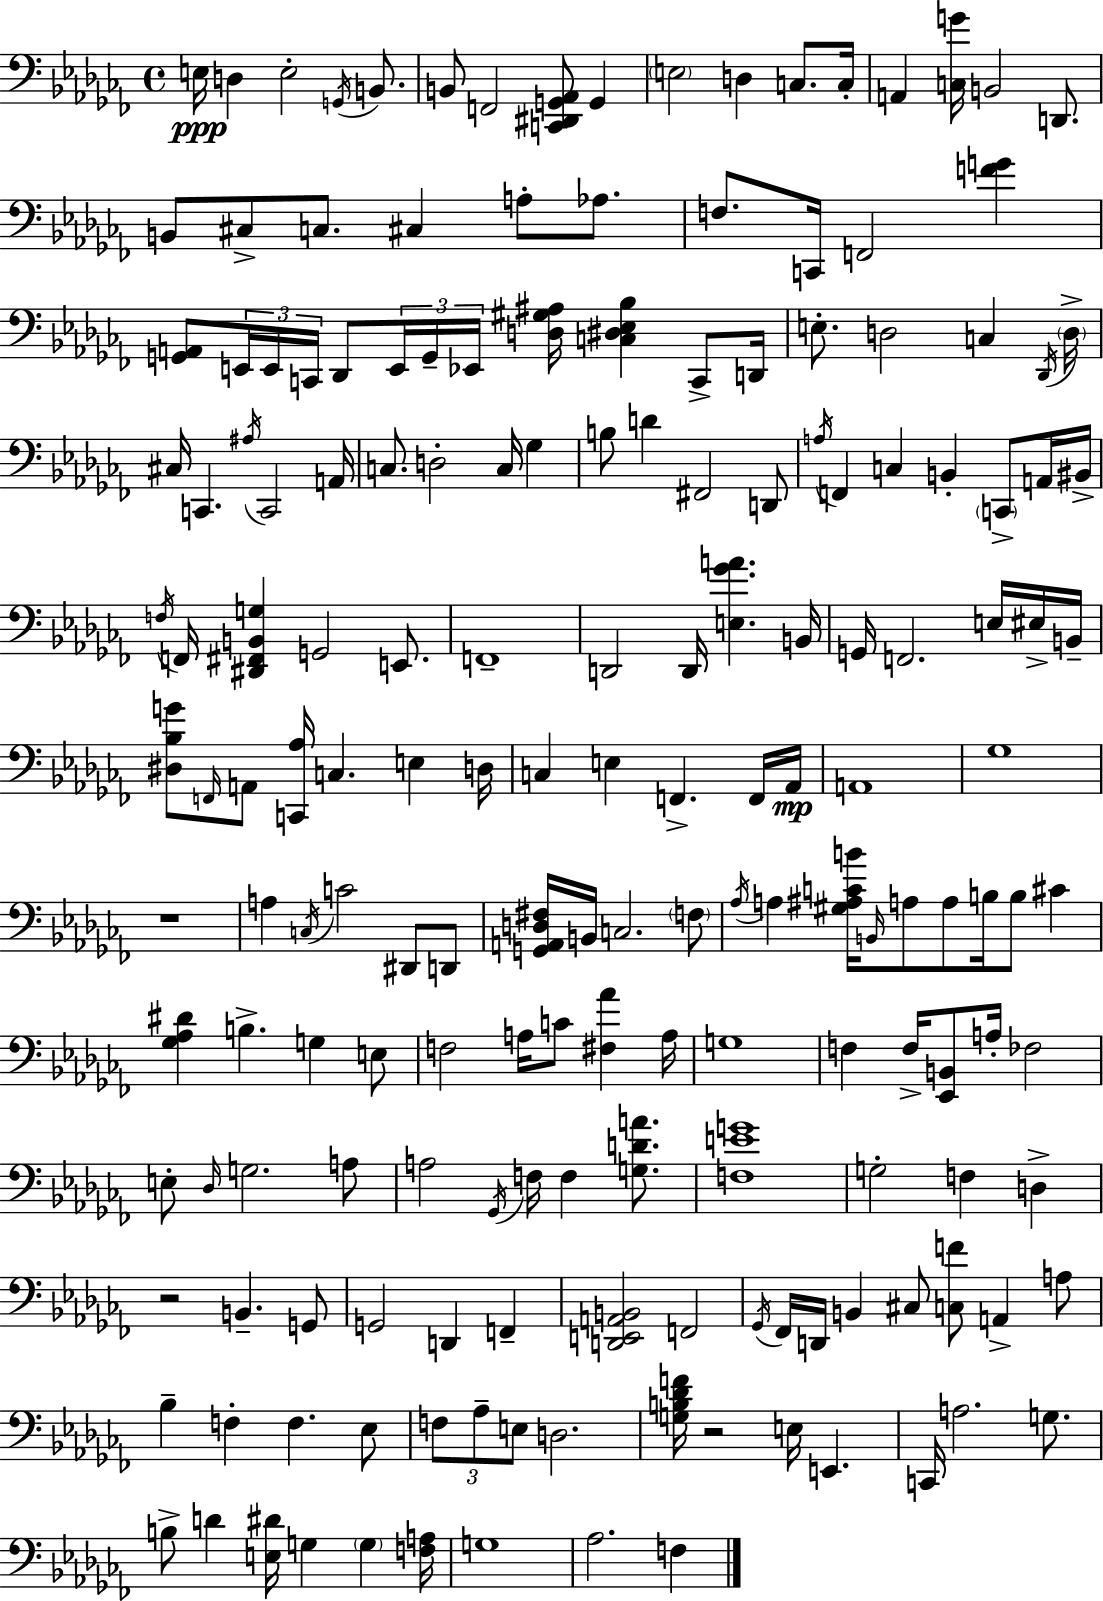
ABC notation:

X:1
T:
M:C
L:1/8
K:Abm clef=bass
!ppp!=E,/2 =D,2 .=E,4 {/=G,,/2} =B,,3/2 | =B,, =F,,4 [=C,,^D,,=G,,A,,] =G,,2 | =E,4 =D,2 =C,3/2 .=C,/2 | =A,,2 [=C,=G]/2 =B,,4 =D,,3/2 |
=B,, !accent!^C, =C,3/2 ^C,2 .=A, _A,3/2 | =F,3/2 =C,,/2 =F,,4 [=F=G]2 | [=G,,=A,,] (3=E,,/2 =E,,/2 =C,,/2 D,, (3=E,,/2 !tenuto!=G,,/2 _E,,/2 [=D,^G,^A,]/2 [=C,^D,_E,B,]2 !accent!=C,, =D,,/2 | .=E,3/2 =D,4 =C,2 {/_D,,/2} !accent!=D,/2 |
^C,/2 =C,,3 {/^A,/2} =C,,4 =A,,/2 | =C,3/2 .=D,4 =C,/2 G,2 | =B, =D2 ^F,,4 =D,, | {/=A,/2} =F,,2 =C,2 .=B,,2 !accent!=C,, =A,,/2 !accent!^B,,/2 |
{/=F,/2} =F,,/2 [^D,,^F,,=B,,=G,]2 =G,,4 =E,,3/2 | !tenuto!=F,,8 | =D,,4 =D,,/2 [=E,G=A]3 =B,,/2 | =G,,/2 =F,,6 =E,/2 !accent!^E,/2 !tenuto!=B,,/2 |
[^D,B,=G] {=F,,/2} =A,, [=C,,_A,]/2 =C,3 =E,2 =D,/2 | =C,2 =E,2 !accent!=F,,3 =F,,/2 !mp!A,,/2 | =A,,8 | G,8 |
z8 | =A,2 {/=C,/2} =C4 ^D,, =D,, | [=G,,=A,,=D,^F,]/2 =B,,/2 =C,6 =F, | {/A,/2} =A,2 [^G,^A,=C=B]/2 {=B,,/2} =A, =A, =B,/2 =B, ^C2 |
[G,A,^D]2 !accent!=B,3 =G,2 =E, | =F,4 =A,/2 =C [^F,_A]2 =A,/2 | =G,8 | =F,2 !accent!=F,/2 [E,,=B,,] .=A,/2 _F,4 |
.=E, {D,/2} =G,6 =A, | =A,4 {/G,,/2} =F,/2 =F,2 [=G,=D=A]3/2 | [=F,=E=G]8 | .=G,4 =F,2 !accent!=D,2 |
z4 !tenuto!=B,,3 =G,, | =G,,4 =D,,2 !tenuto!=F,,2 | [=D,,=E,,=A,,=B,,]4 =F,,4 | {/G,,/2} F,,/2 =D,,/2 =B,,2 ^C, [=C,=F] !accent!=A,,2 =A, |
!tenuto!B,2 .=F,2 =F,3 E, | (3=F, !tenuto!A, =E, =D,6 | [=G,=B,D=F]/2 z4 =E,/2 =E,,3 | =C,,/2 =A,6 =G,3/2 |
!accent!=B, =D2 [=E,^D]/2 =G,2 =G,2 [=F,=A,]/2 | =G,8 | A,6 =F,2 |]